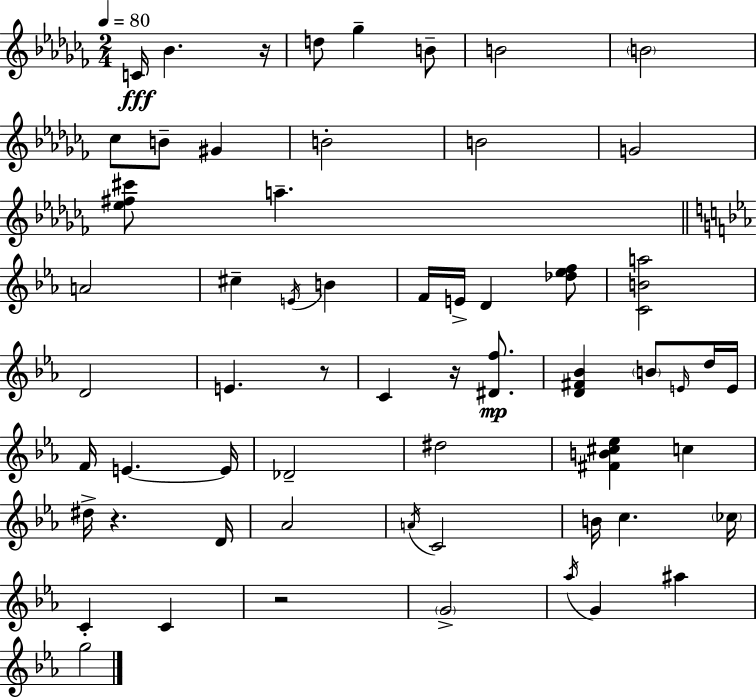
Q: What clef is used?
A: treble